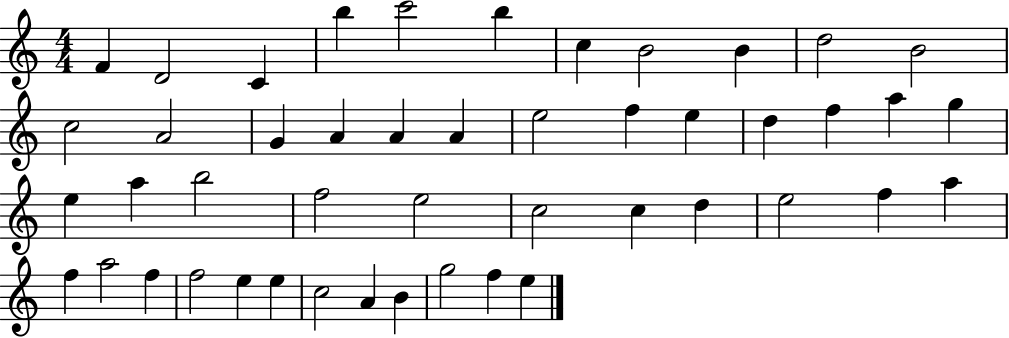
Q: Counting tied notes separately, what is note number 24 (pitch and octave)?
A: G5